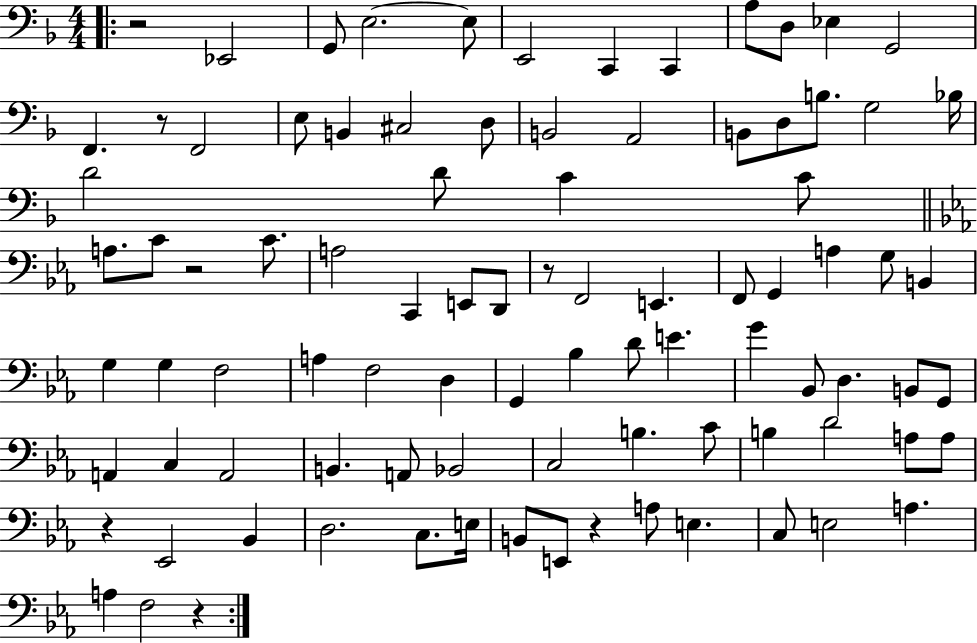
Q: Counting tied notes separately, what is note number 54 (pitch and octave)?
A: Bb2